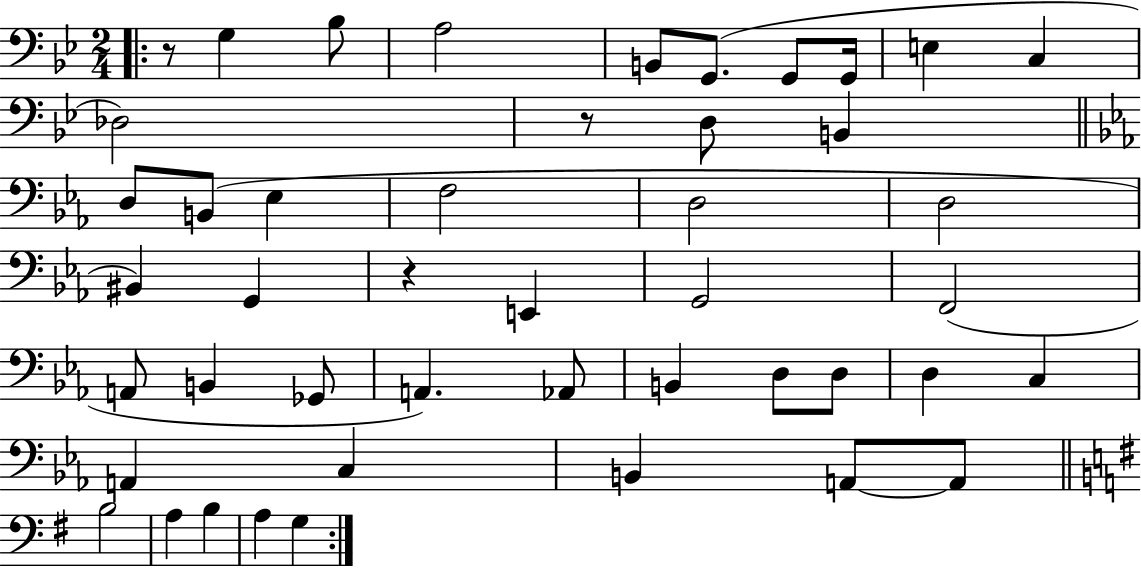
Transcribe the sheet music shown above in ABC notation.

X:1
T:
M:2/4
L:1/8
K:Bb clef=bass
|: z G,2 B, | A,4 | =B,, (G,,3/2 G,, G,,/2 | =E,2 C,2 |
_D,4) | z D, =B,,2 ||
K:Eb clef=bass
D, (=B,, E,2 | F,4 | D,4 | D,4 |
^B,,2) G,,2 | z2 =E,,2 | G,,4 | (F,,4 |
=A,, =B,,2 _G,, | =A,,3) _A,, | =B,,2 D, D, | D,2 C,2 |
=A,,2 C,2 | =B,,2 =A,,- =A,, ||
K:G clef=bass
B,4 | A,2 B,2 | A,2 G,2 :|